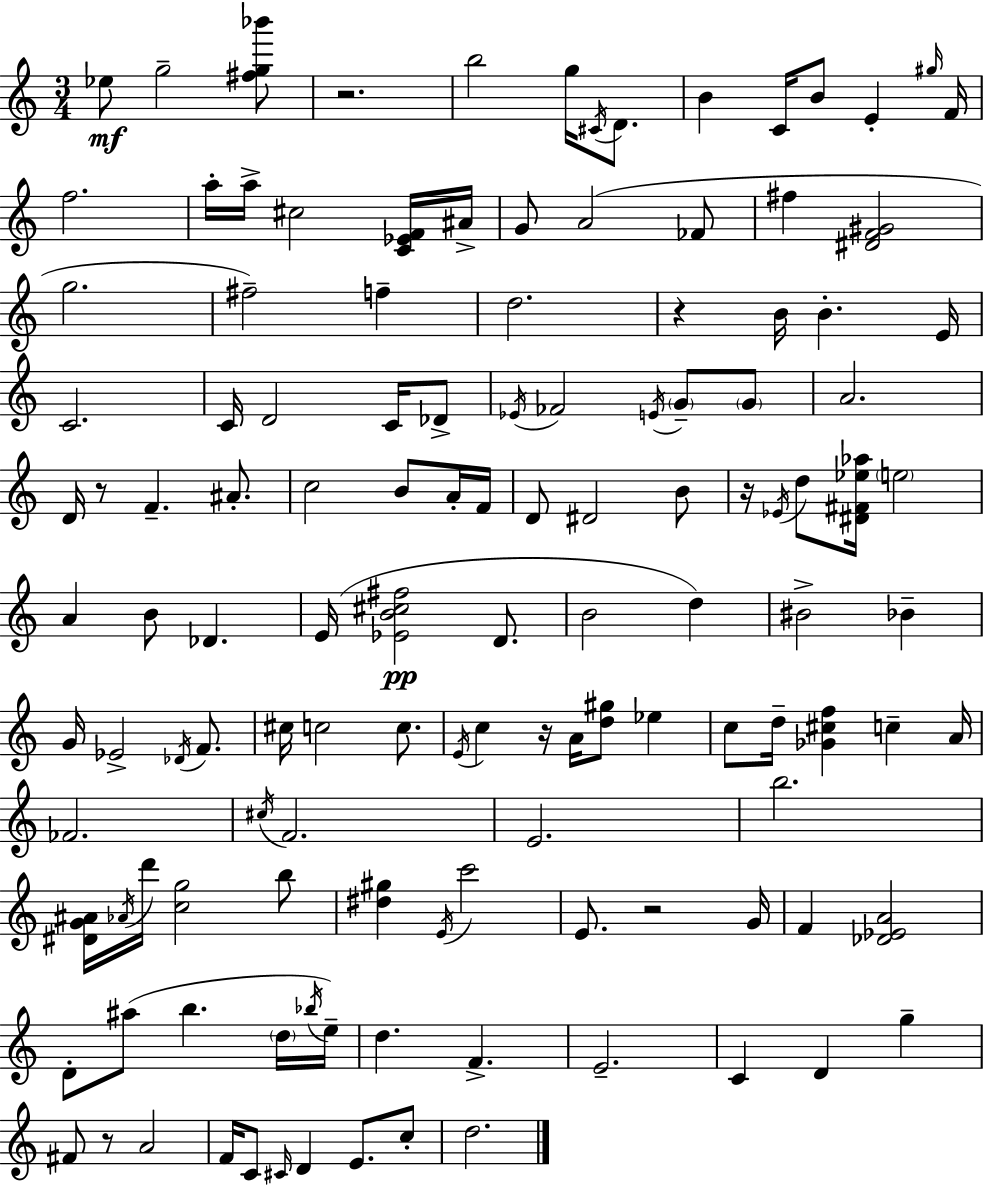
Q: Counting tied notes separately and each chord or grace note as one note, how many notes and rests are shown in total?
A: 128